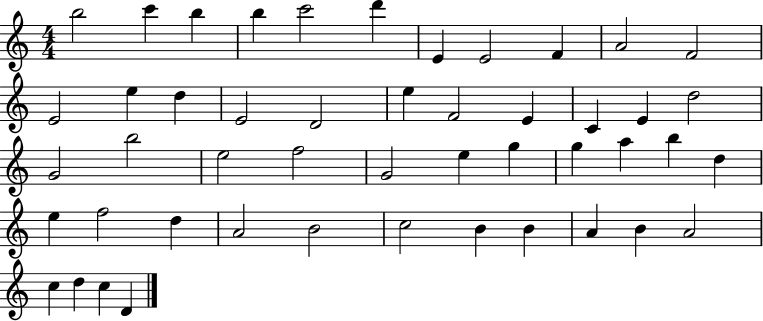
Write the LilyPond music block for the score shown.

{
  \clef treble
  \numericTimeSignature
  \time 4/4
  \key c \major
  b''2 c'''4 b''4 | b''4 c'''2 d'''4 | e'4 e'2 f'4 | a'2 f'2 | \break e'2 e''4 d''4 | e'2 d'2 | e''4 f'2 e'4 | c'4 e'4 d''2 | \break g'2 b''2 | e''2 f''2 | g'2 e''4 g''4 | g''4 a''4 b''4 d''4 | \break e''4 f''2 d''4 | a'2 b'2 | c''2 b'4 b'4 | a'4 b'4 a'2 | \break c''4 d''4 c''4 d'4 | \bar "|."
}